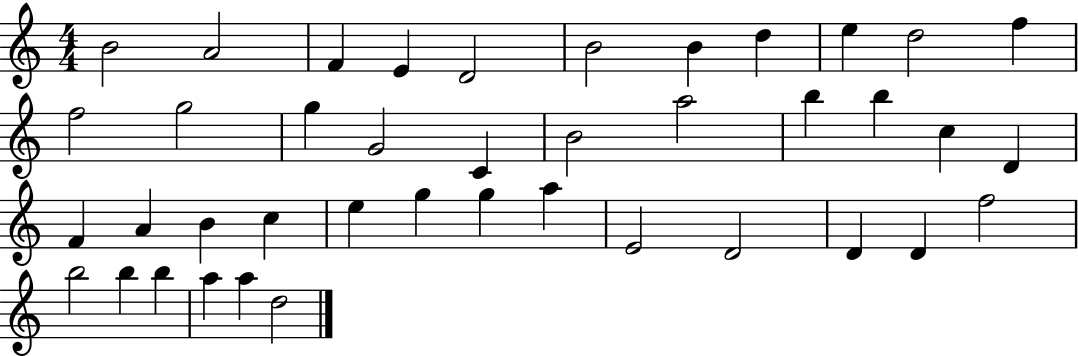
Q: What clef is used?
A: treble